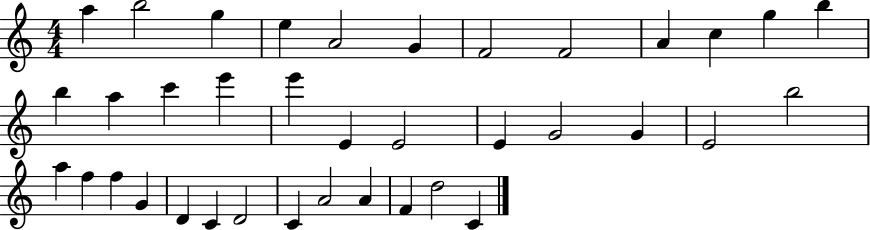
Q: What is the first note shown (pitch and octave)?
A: A5